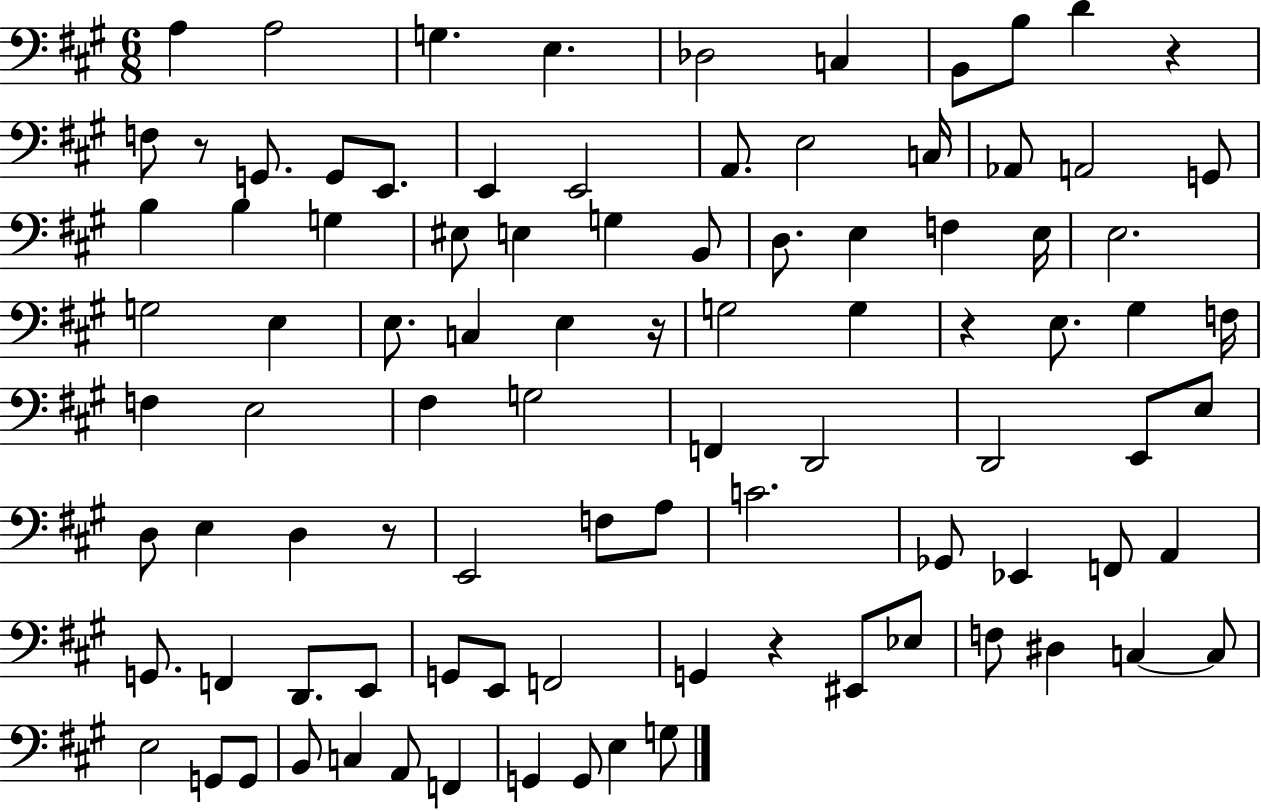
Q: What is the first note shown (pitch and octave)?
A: A3